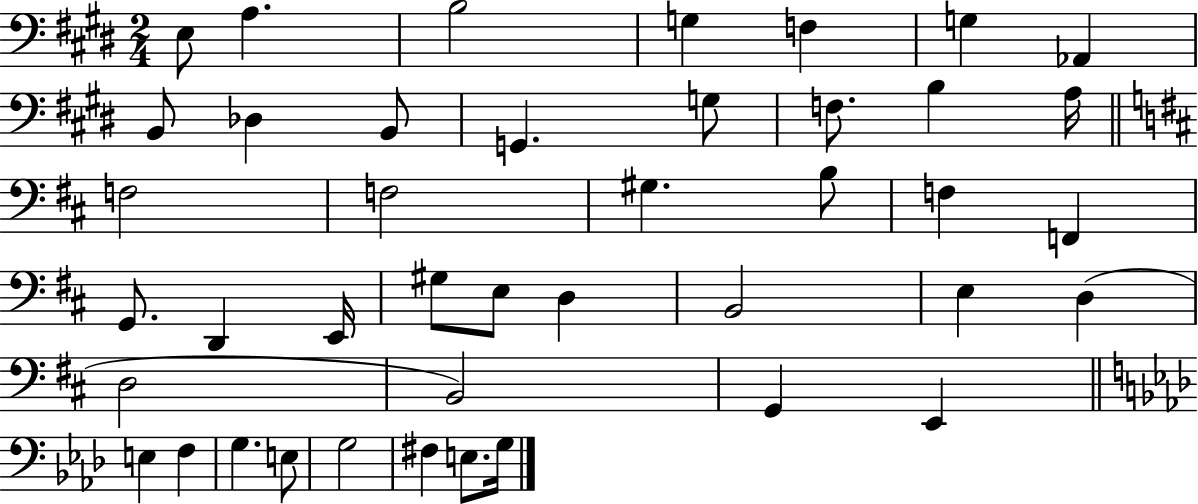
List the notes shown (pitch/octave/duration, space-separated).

E3/e A3/q. B3/h G3/q F3/q G3/q Ab2/q B2/e Db3/q B2/e G2/q. G3/e F3/e. B3/q A3/s F3/h F3/h G#3/q. B3/e F3/q F2/q G2/e. D2/q E2/s G#3/e E3/e D3/q B2/h E3/q D3/q D3/h B2/h G2/q E2/q E3/q F3/q G3/q. E3/e G3/h F#3/q E3/e. G3/s